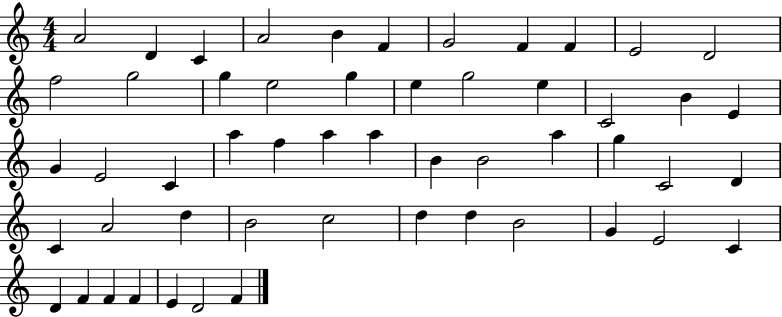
{
  \clef treble
  \numericTimeSignature
  \time 4/4
  \key c \major
  a'2 d'4 c'4 | a'2 b'4 f'4 | g'2 f'4 f'4 | e'2 d'2 | \break f''2 g''2 | g''4 e''2 g''4 | e''4 g''2 e''4 | c'2 b'4 e'4 | \break g'4 e'2 c'4 | a''4 f''4 a''4 a''4 | b'4 b'2 a''4 | g''4 c'2 d'4 | \break c'4 a'2 d''4 | b'2 c''2 | d''4 d''4 b'2 | g'4 e'2 c'4 | \break d'4 f'4 f'4 f'4 | e'4 d'2 f'4 | \bar "|."
}